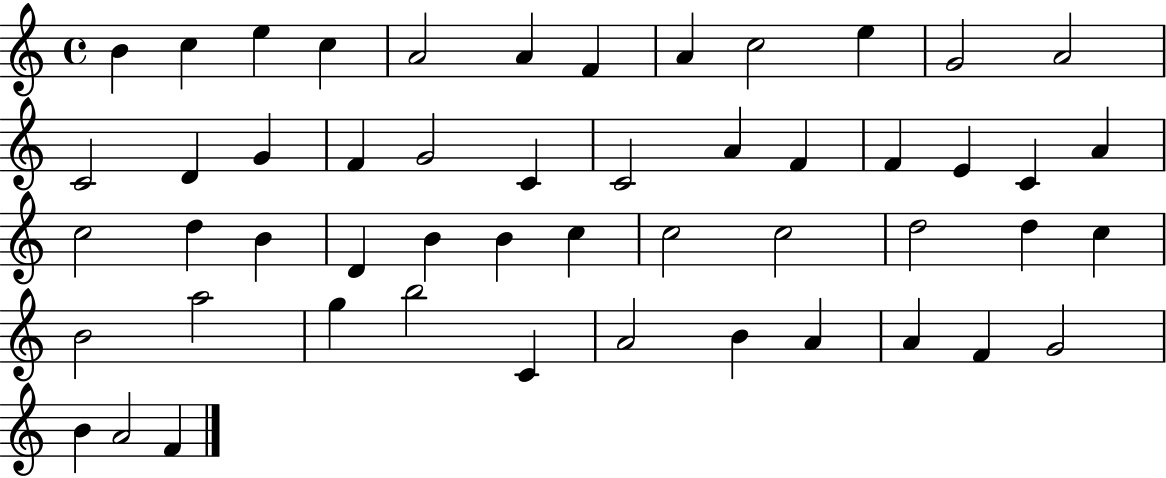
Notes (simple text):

B4/q C5/q E5/q C5/q A4/h A4/q F4/q A4/q C5/h E5/q G4/h A4/h C4/h D4/q G4/q F4/q G4/h C4/q C4/h A4/q F4/q F4/q E4/q C4/q A4/q C5/h D5/q B4/q D4/q B4/q B4/q C5/q C5/h C5/h D5/h D5/q C5/q B4/h A5/h G5/q B5/h C4/q A4/h B4/q A4/q A4/q F4/q G4/h B4/q A4/h F4/q